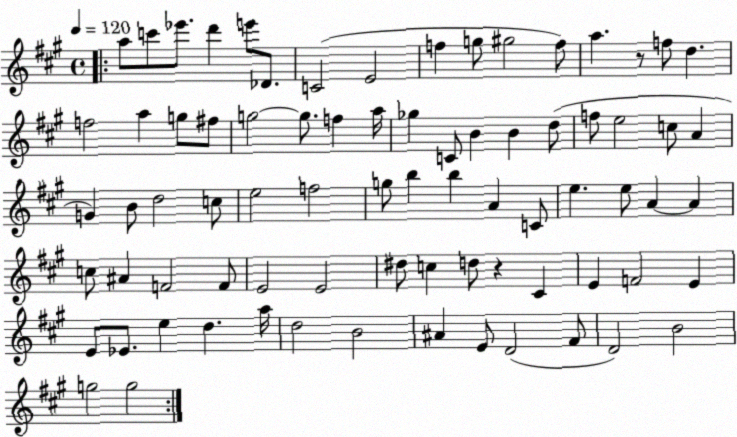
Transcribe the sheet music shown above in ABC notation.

X:1
T:
M:C
L:1/8
Q:1/4=120
K:A
|: a =c' _e'3/2 d'2 =e' _D3/2 | (=C4 E4 | =f2 =g ^g4 =f) | a3 z =f d3 |
=f4 a2 =g ^f | =g4- =g3/2 =f2 a/2 | _g2 =C B2 B2 (d | =f e4 =c A2 |
=G2) B d4 =c | e4 =f4 | =g b2 b2 A2 =C | e3 e A2- A2 |
=c ^A2 =F4 =F | E4 E4 | ^d =c2 =d z2 ^C2 | E2 =F4 E2 |
E _E3/2 =e2 d3 a/2 | d4 B4 | ^A2 E (D4 F | D4) B4 |
=g4 =g4 :|